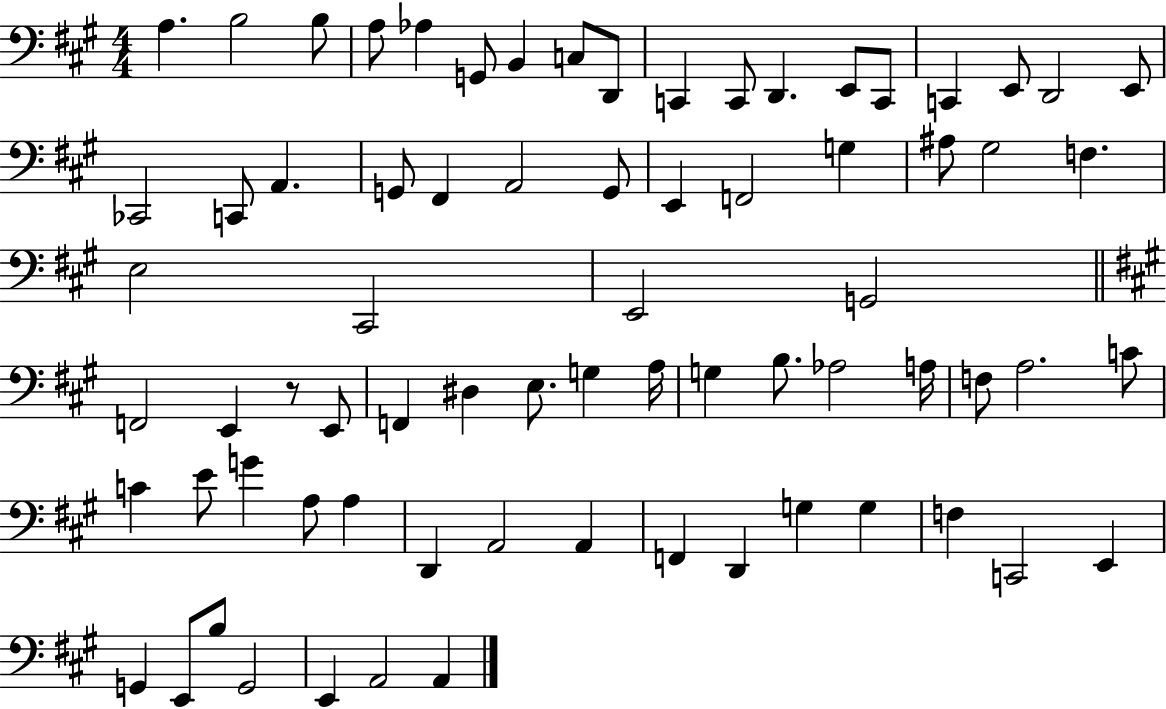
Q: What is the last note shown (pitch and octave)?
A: A2